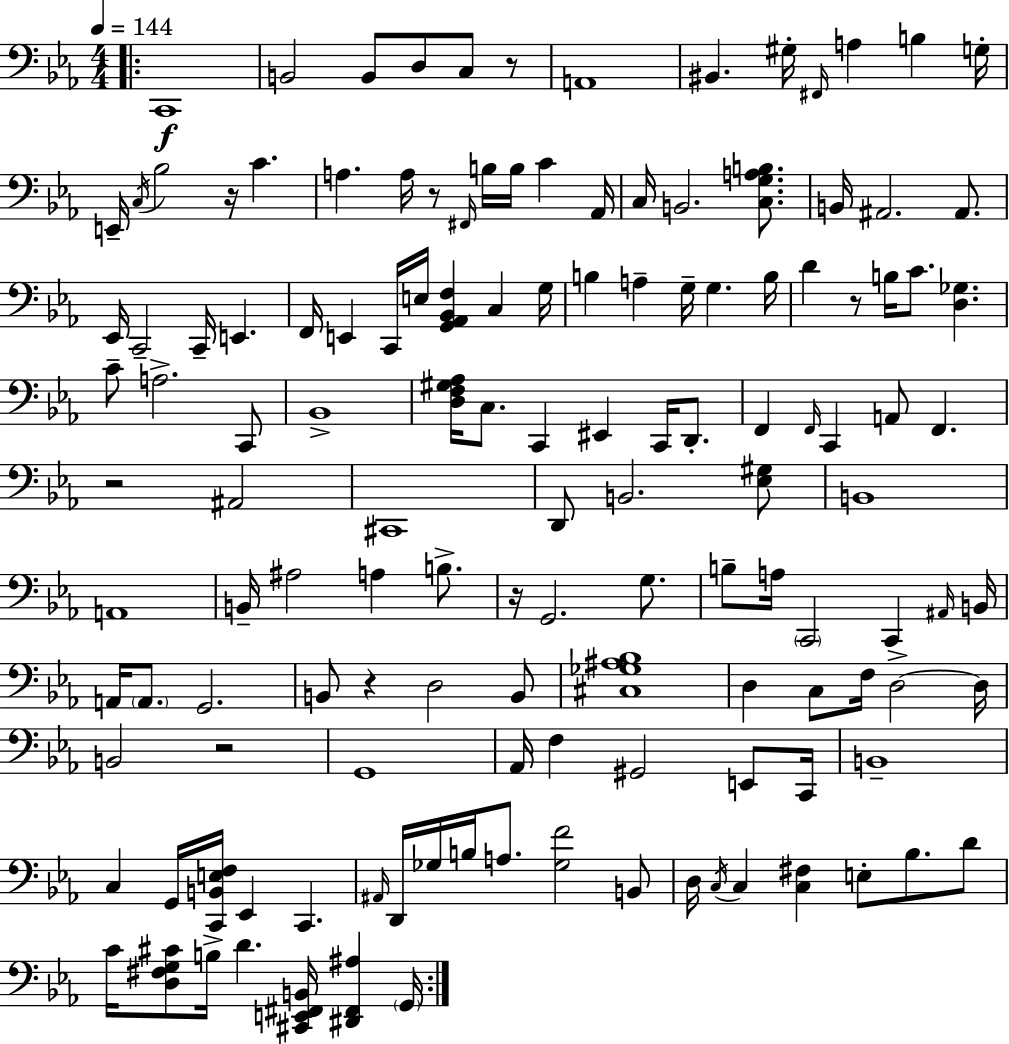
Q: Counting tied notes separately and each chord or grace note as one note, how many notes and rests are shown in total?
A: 137